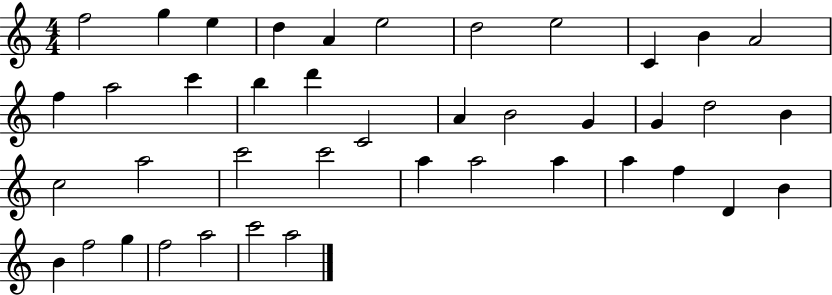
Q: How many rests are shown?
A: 0